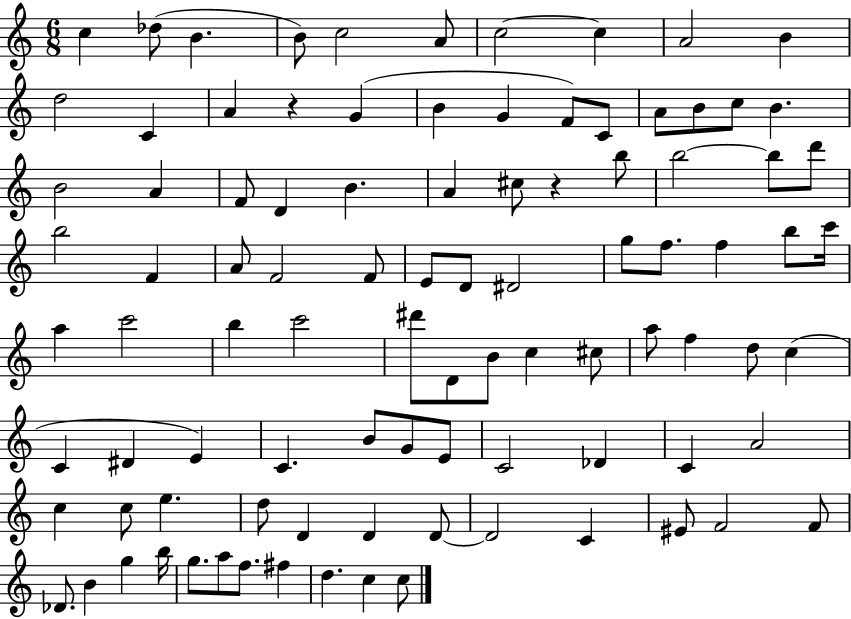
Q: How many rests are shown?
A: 2